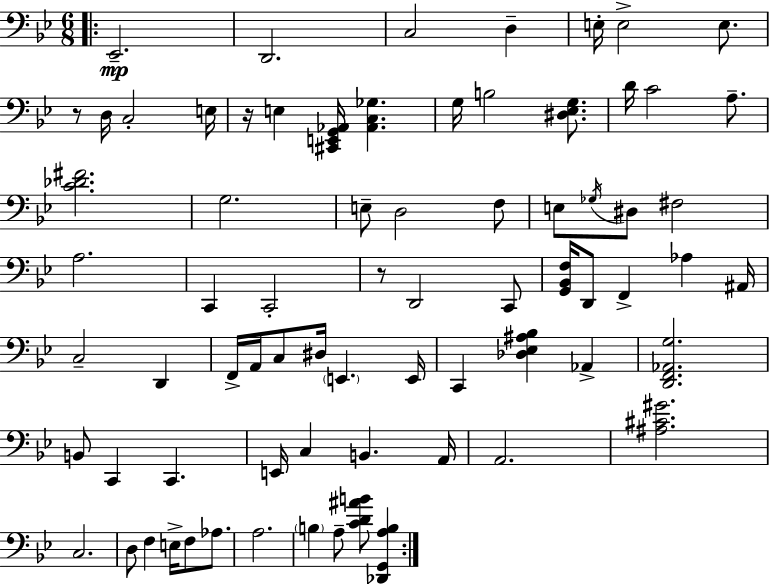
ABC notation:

X:1
T:
M:6/8
L:1/8
K:Gm clef=bass
|: !mp!!tenuto!E,,6 | D,,6 | C,4 !tenuto!D,2 | .=E,/2 !accent!=E,4 =E,3/2 |
z D,/2 .C,4 =E,/2 | z/2 =E,2 [^C,,=E,,G,,_A,,]/2 [_A,,=C,_G,]3 | G,/2 =B,4 [^D,E,G,]3/2 | D/2 C4 !tenuto!A,3/2 |
[C_D^F]6 | G,6 | !tenuto!=E, D,4 F, | =E, {/_G,/2} ^D, ^F,4 |
A,6 | C,,2 .C,,4 | z D,,4 C,, | [G,,B,,F,]/2 D,, !accent!F,,2 _A,2 ^A,,/2 |
!tenuto!C,4 D,,2 | !accent!F,,/2 A,,/2 C, ^D,/2 =E,,3 =E,,/2 | C,,2 [_D,E,^A,B,]2 !accent!_A,,2 | [D,,F,,_A,,G,]6 |
=B,, C,,2 C,,3 | =E,,/2 C,2 =B,,3 A,,/2 | A,,6 | [^A,^C^G]6 |
C,6 | D, F,2 !accent!=E,/2 F, _A,3/2 | A,6 | =B,2 !tenuto!A, [CD^A=B] [_D,,G,,=A,=B,]2 :|